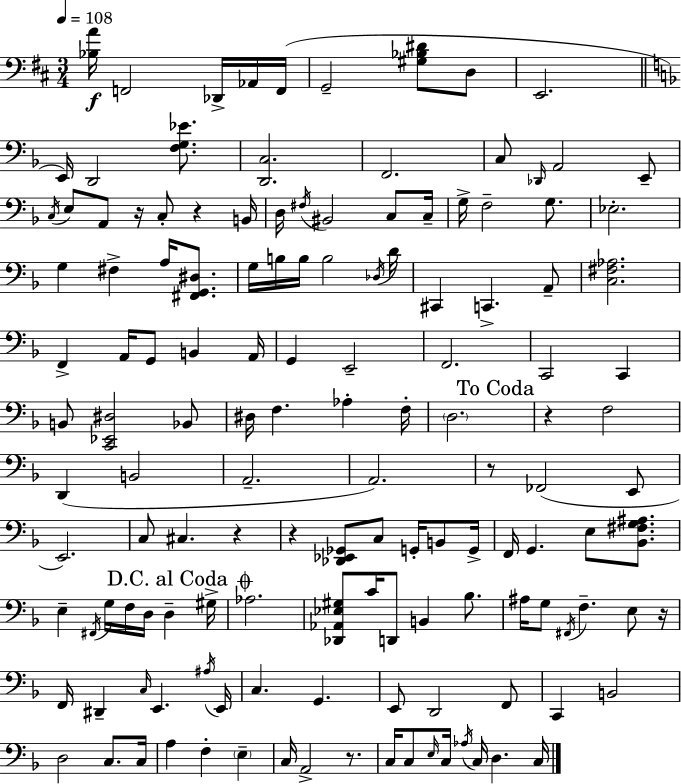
X:1
T:
M:3/4
L:1/8
Q:1/4=108
K:D clef=bass
!f![_B,A]/2 =F,,4 !accent!_D,,/2 _A,,/2 (=F,,/2 | !tenuto!G,,4 [^G,_B,^D] =D, | E,,6 ||
K:F clef=bass
E,,/2) D,,4 [F,G,_E]3/2 | [D,,C,]6 | F,,6 | C, {_D,,/2} A,,4 !tenuto!E,, |
{/C,/2} E, A,, z/2 .C, z2 =B,,/2 | D,/2 {/^F,/2} ^B,,4 C, !tenuto!C,/2 | !accent!G,/2 !tenuto!F,4 G,3/2 | ._E,6 |
G,2 !accent!^F,2 A,/2 [^F,,G,,^D,]3/2 | G,/2 =B,/2 =B,/2 =B,4 {/_D,/2} =D/2 | ^C,,2 !accent!=C,,3 !tenuto!A,, | [C,^F,_A,]6 |
!accent!F,,2 A,,/2 G,, =B,,2 A,,/2 | G,,2 !tenuto!E,,4 | F,,6 | C,,4 C,,2 |
=B,, [C,,_E,,^D,]4 _B,, | ^D,/2 F,3 ._A,2 .F,/2 | D,6 "^To Coda"| z2 F,4 |
(D,,2 =B,,4 | !tenuto!A,,6 | A,,6) | z (_F,,4 E,, |
E,,6) | C, ^C,3 z2 | z2 [_D,,_E,,_G,,] C, .=G,,/2 =B,, !accent!=G,,/2 | F,,/2 G,,3 E, [B,,^F,G,^A,]3/2 |
!tenuto!E,2 {/^F,,/2} G,/2 =F,/2 D,/2 !tenuto!D,2 !accent!^G,/2 "^D.C. al Coda"| !coda!_A,6 | [_D,,_A,,_E,^G,] C/2 =D,, =B,,2 _B,3/2 | ^A,/2 G, {/^F,,/2} !tenuto!=F,3 E, z/2 |
F,,/2 !tenuto!^D,,2 {C,/2} E,,3 {/^A,/2} E,,/2 | C,3 G,,3 | E,, D,,4 F,, | C,,2 =B,,4 |
D,4 C,3/2 C,/2 | A,2 .F,2 !tenuto!E,2 | C,/2 !accent!A,,4 z3/2 | C,/2 C, {E,/2} C,/2 {/_A,/2} C,/2 D,3 C,/2 |]